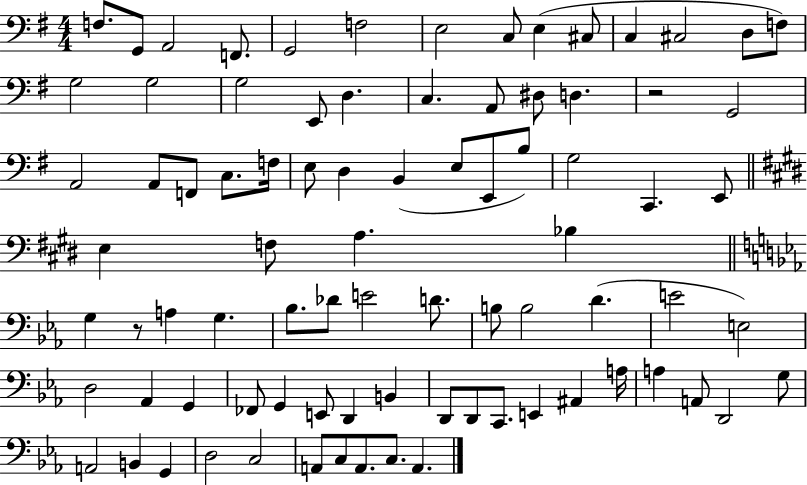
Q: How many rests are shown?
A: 2